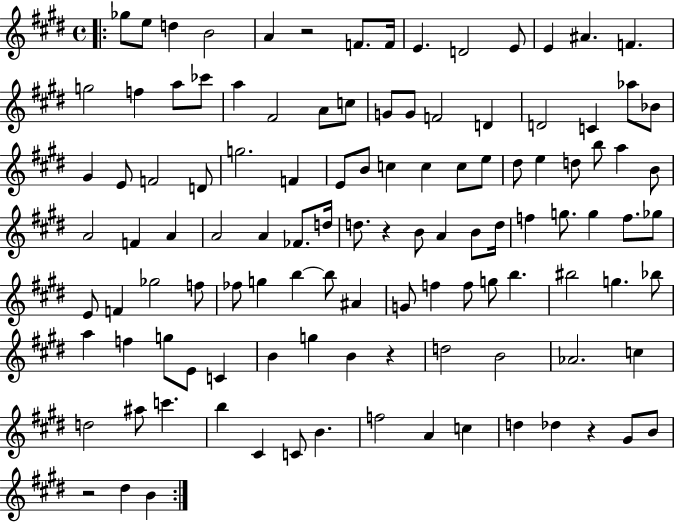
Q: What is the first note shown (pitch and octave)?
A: Gb5